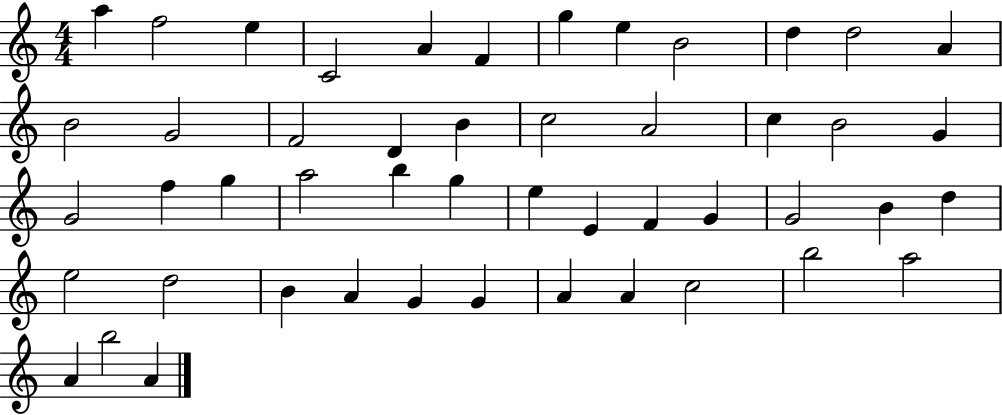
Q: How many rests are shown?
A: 0